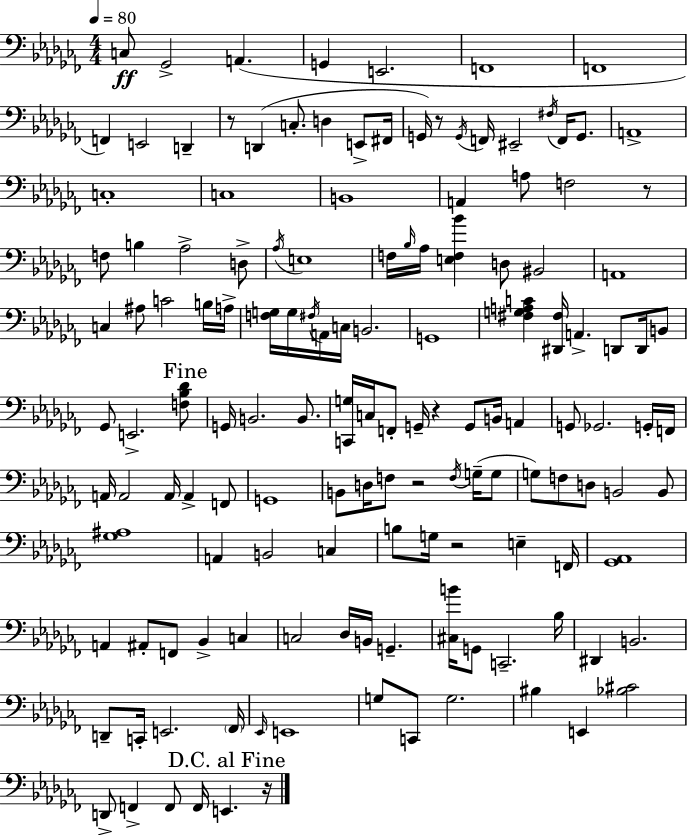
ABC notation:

X:1
T:
M:4/4
L:1/8
Q:1/4=80
K:Abm clef=bass
!ff!=C, !accent!G,,4 (=A,,3 | =G,,2 =E,,6 | =F,,8 | =F,,8 |
=F,,2) =E,,4 !tenuto!=D,,2 | z (=D,,2 .=C,3/2 =D,2 !accent!=E,, ^F,,/2 | =G,,/2) z {/=G,,/2} =F,,/2 !tenuto!^E,,4 {/^F,/2} =F,,/2 =G,,3/2 | !accent!=A,,8 |
.=C,8 | =C,8 | =B,,8 | =A,,2 =A, =F,4 z |
=F, =B,2 !accent!A,4 !accent!=D, | {/A,/2} =E,8 | =F,/2 {B,/2} A,/2 [=E,=F,B]2 =D, ^B,,4 | =A,,8 |
=C,2 ^A, =C4 =B,/2 !accent!=A,/2 | [=F,=G,]/2 =G,/2 {/^F,/2} =A,,/2 =C,/2 =B,,6 | =G,,8 | [^F,=G,=A,=C]2 [^D,,^F,]/2 !accent!=A,,3 =D,, =D,,/2 =B,, |
G,, !accent!=E,,6 [=F,B,D] "^Fine"| =G,,/2 =B,,6 =B,,3/2 | [=C,,=G,]/2 =C,/2 .=F,, !tenuto!=G,,/2 z2 =G,, =B,,/2 =A,,2 | =G,, _G,,6 .=G,,/2 =F,,/2 |
=A,,/2 =A,,4 =A,,/2 !accent!=A,,2 =F,, | =G,,8 | =B,, =D,/2 =F, z4 {/=F,/2} (!tenuto!=G,/2 =G, | =G,) =F, =D, =B,,4 =B,, |
[G,^A,]8 | =A,,2 =B,,4 =C,2 | =B, =G,/2 z4 !tenuto!=E,2 =F,,/2 | [G,,A,,]8 |
=A,,2 .^A,, =F,, !accent!B,,2 =C,2 | =C,4 D,/2 =B,,/2 !tenuto!=G,,3 | [^C,=B]/2 =G,, !tenuto!=C,,6 _B,/2 | ^D,,2 =B,,6 |
!tenuto!=D,, .=C,,/2 =E,,6 F,,/2 | {E,,/2} =E,,8 | =G, =C,, =G,6 | ^B,2 =E,,2 [_B,^C]4 |
!accent!=D,, !accent!=F,,2 =F,, =F,,/2 =E,,3 z/2 "^D.C. al Fine"|]